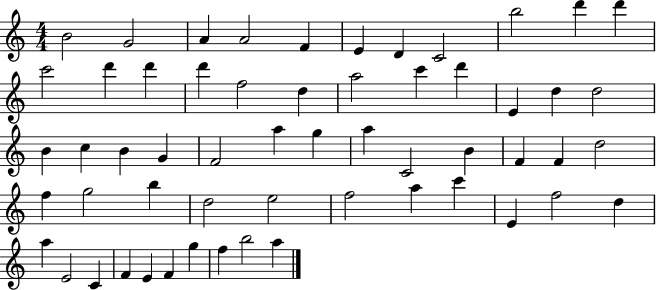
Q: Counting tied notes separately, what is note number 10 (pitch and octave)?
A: D6